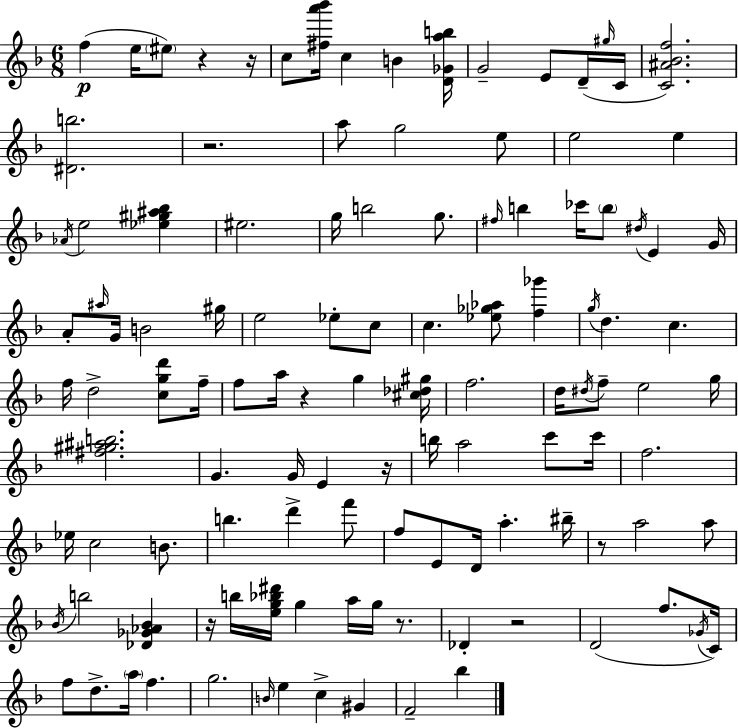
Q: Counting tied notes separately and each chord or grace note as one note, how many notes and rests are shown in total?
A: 117